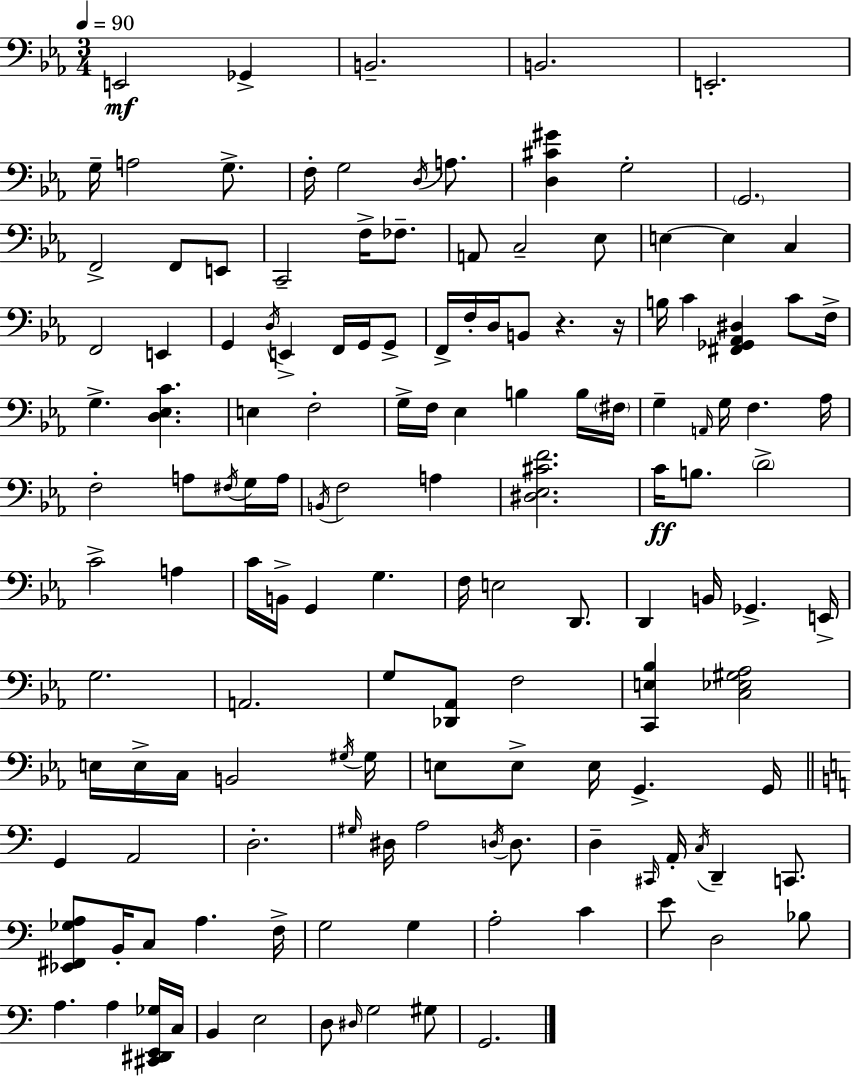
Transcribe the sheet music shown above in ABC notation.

X:1
T:
M:3/4
L:1/8
Q:1/4=90
K:Eb clef=bass
!mf!=E,,4 !accent!_G,,2 | !tenuto!=B,,6 | =B,,6 | .=E,,6 |
!tenuto!G,/2 =A,4 !accent!G,3/2 | .F,/2 G,4 {/D,/2} =A,3/2 | [D,^C^G]2 .=G,4 | G,,6 |
!accent!F,,4 F,, =E,, | !tenuto!C,,4 !accent!F,/2 !tenuto!_F,3/2 | =A,, !tenuto!C,4 E, | =E,2- =E,2 C,2 |
F,,4 =E,,2 | G,,2 {/D,/2} !accent!=E,,2 F,,/2 G,,/2 !accent!G,, | !accent!F,,/2 .F,/2 D,/2 =B,, z3 z/2 | =B,/2 C2 [^F,,_G,,A,,^D,]2 C !accent!=F,/2 |
!accent!G,3 [D,E,C]3 | =E,2 .F,4 | !accent!G,/2 F,/2 E,2 =B,2 =B,/2 ^F,/2 | !tenuto!G,2 {=A,,/2} G,/2 F,3 _A,/2 |
.F,4 =A, {/^F,/2} G,/2 =A,/2 | {/=B,,/2} F,4 =A,2 | [^D,E,^CF]6 | !ff!C/2 =B,3/2 !accent!D4 |
!accent!C4 =A,2 | C/2 !accent!=B,,/2 G,,2 G,3 | F,/2 =E,4 D,,3/2 | D,,2 =B,,/2 !accent!_G,,3 !accent!=E,,/2 |
G,6 | =A,,6 | G, [_D,,A,,] F,4 | [C,,=E,B,]2 [C,_E,^G,A,]4 |
=E,/2 !accent!=E,/2 C,/2 =B,,4 {/^G,/2} ^G,/2 | =E, !accent!=E, =E,/2 !accent!G,,3 G,,/2 ||
K:C clef=bass
G,,2 A,,4 | .D,6 | {^G,/2} ^D,/2 A,4 {/=D,/2} =D,3/2 | !tenuto!D,2 {^C,,/2} .A,,/2 {/=C,/2} !tenuto!D,,2 =C,,3/2 |
[_E,,^F,,_G,A,] .B,,/2 C, A,3 !accent!=F,/2 | G,4 G,2 | .A,4 C2 | E D,4 _B, |
A,3 A,2 [^C,,^D,,E,,_G,]/2 =C,/2 | B,,2 E,4 | D, {^D,/2} G,4 ^G, | G,,6 |]